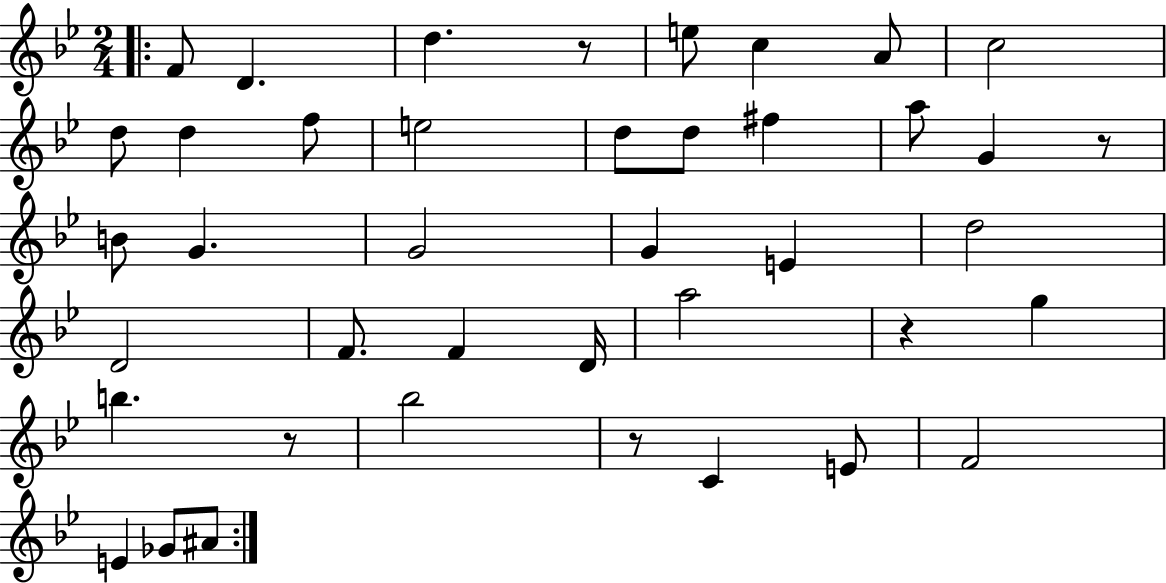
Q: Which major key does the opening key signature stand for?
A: Bb major